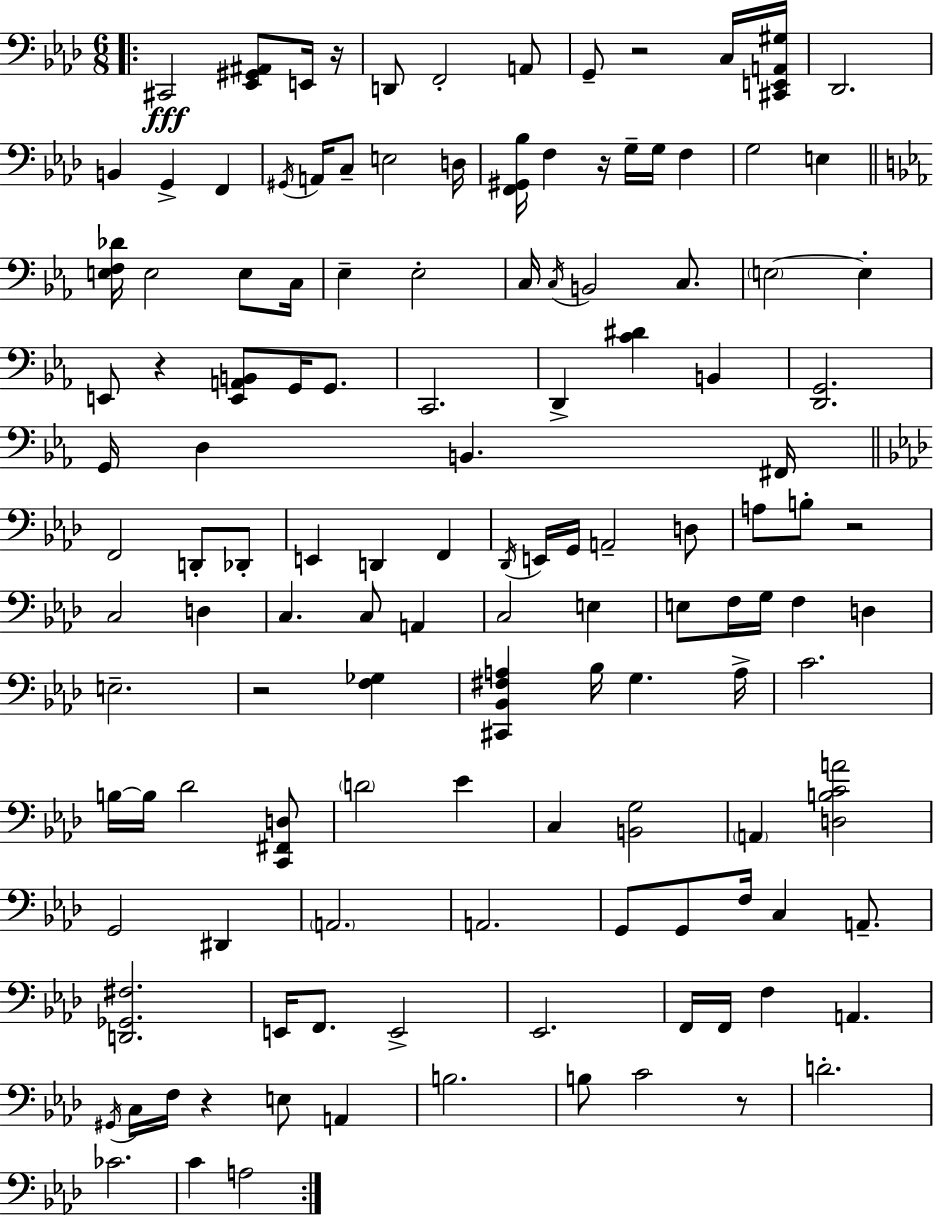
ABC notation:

X:1
T:
M:6/8
L:1/8
K:Ab clef=bass
|: !fff!^C,,4 [E,,^G,,^A,,] =E,,/2 z/2 | =D,, .F,,4 =A,, | !tenuto!G,, z4 C,/2 [^C,,=E,,=A,,^G,]/2 | D,,6 |
=B,,2 !accent!G,,2 F,,2 | {/^G,,/2} =A,,/2 !tenuto!C, =E,4 =D,/2 | [F,,^G,,B,]/2 F,2 z/2 !tenuto!=G,/2 =G,/2 F,2 | G,4 =E,2 ||
K:Eb clef=bass
[=E,F,_D]/2 =E,4 =E, C,/2 | !tenuto!E,2 .E,4 | C,/2 {/C,/2} =B,,4 C,3/2 | =E,4- .=E,2 |
=E,, z2 [=E,,=A,,=B,,] G,,/2 G,,3/2 | C,,6 | !accent!D,,2 [C^D]2 =B,,2 | [D,,G,,]6 |
G,,/2 D,2 =B,,3 ^F,,/2 ||
K:Fm clef=bass
F,,4 .=D,, ._D,, | =E,,2 =D,,2 F,,2 | {/D,,/2} =E,,/2 G,,/2 !tenuto!=A,,4 =D, | =A, .=B, z4 |
C,4 =D,2 | C,3 C, =A,,2 | C,4 =E,2 | =E, F,/2 G,/2 F,2 =D,2 |
!tenuto!=E,6 | z4 [F,_G,]2 | [^C,,B,,^F,=A,]2 B,/2 G,3 !accent!=A,/2 | C6 |
=B,/2- =B,/2 D4 [C,,^F,,=D,] | =D4 E2 | C,2 [=B,,G,]4 | =A,,2 [=D,=B,C=A]4 |
G,,4 ^D,,2 | =A,,6 | =A,,6 | G,, G,, F,/2 C,2 !tenuto!=A,,3/2 |
[=D,,_G,,^F,]6 | =E,,/2 F,,3/2 !accent!=E,,4 | E,,6 | F,,/2 F,,/2 F,2 =A,,3 |
{/^G,,/2} C,/2 F,/2 z2 =E, =A,,2 | =B,6 | =B, C4 z | .=D6 |
_C6 | C2 =A,4 :|